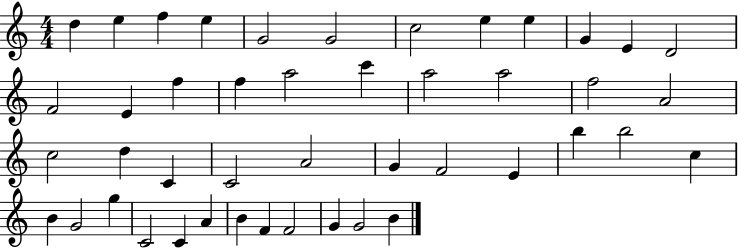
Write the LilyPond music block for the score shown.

{
  \clef treble
  \numericTimeSignature
  \time 4/4
  \key c \major
  d''4 e''4 f''4 e''4 | g'2 g'2 | c''2 e''4 e''4 | g'4 e'4 d'2 | \break f'2 e'4 f''4 | f''4 a''2 c'''4 | a''2 a''2 | f''2 a'2 | \break c''2 d''4 c'4 | c'2 a'2 | g'4 f'2 e'4 | b''4 b''2 c''4 | \break b'4 g'2 g''4 | c'2 c'4 a'4 | b'4 f'4 f'2 | g'4 g'2 b'4 | \break \bar "|."
}